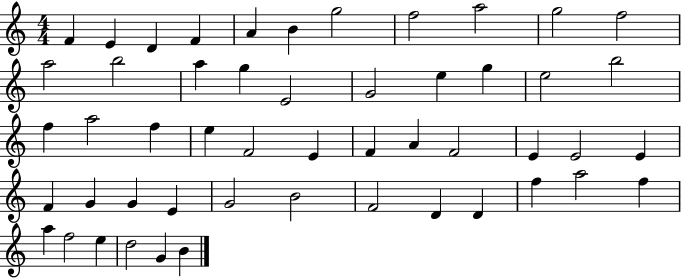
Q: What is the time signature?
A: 4/4